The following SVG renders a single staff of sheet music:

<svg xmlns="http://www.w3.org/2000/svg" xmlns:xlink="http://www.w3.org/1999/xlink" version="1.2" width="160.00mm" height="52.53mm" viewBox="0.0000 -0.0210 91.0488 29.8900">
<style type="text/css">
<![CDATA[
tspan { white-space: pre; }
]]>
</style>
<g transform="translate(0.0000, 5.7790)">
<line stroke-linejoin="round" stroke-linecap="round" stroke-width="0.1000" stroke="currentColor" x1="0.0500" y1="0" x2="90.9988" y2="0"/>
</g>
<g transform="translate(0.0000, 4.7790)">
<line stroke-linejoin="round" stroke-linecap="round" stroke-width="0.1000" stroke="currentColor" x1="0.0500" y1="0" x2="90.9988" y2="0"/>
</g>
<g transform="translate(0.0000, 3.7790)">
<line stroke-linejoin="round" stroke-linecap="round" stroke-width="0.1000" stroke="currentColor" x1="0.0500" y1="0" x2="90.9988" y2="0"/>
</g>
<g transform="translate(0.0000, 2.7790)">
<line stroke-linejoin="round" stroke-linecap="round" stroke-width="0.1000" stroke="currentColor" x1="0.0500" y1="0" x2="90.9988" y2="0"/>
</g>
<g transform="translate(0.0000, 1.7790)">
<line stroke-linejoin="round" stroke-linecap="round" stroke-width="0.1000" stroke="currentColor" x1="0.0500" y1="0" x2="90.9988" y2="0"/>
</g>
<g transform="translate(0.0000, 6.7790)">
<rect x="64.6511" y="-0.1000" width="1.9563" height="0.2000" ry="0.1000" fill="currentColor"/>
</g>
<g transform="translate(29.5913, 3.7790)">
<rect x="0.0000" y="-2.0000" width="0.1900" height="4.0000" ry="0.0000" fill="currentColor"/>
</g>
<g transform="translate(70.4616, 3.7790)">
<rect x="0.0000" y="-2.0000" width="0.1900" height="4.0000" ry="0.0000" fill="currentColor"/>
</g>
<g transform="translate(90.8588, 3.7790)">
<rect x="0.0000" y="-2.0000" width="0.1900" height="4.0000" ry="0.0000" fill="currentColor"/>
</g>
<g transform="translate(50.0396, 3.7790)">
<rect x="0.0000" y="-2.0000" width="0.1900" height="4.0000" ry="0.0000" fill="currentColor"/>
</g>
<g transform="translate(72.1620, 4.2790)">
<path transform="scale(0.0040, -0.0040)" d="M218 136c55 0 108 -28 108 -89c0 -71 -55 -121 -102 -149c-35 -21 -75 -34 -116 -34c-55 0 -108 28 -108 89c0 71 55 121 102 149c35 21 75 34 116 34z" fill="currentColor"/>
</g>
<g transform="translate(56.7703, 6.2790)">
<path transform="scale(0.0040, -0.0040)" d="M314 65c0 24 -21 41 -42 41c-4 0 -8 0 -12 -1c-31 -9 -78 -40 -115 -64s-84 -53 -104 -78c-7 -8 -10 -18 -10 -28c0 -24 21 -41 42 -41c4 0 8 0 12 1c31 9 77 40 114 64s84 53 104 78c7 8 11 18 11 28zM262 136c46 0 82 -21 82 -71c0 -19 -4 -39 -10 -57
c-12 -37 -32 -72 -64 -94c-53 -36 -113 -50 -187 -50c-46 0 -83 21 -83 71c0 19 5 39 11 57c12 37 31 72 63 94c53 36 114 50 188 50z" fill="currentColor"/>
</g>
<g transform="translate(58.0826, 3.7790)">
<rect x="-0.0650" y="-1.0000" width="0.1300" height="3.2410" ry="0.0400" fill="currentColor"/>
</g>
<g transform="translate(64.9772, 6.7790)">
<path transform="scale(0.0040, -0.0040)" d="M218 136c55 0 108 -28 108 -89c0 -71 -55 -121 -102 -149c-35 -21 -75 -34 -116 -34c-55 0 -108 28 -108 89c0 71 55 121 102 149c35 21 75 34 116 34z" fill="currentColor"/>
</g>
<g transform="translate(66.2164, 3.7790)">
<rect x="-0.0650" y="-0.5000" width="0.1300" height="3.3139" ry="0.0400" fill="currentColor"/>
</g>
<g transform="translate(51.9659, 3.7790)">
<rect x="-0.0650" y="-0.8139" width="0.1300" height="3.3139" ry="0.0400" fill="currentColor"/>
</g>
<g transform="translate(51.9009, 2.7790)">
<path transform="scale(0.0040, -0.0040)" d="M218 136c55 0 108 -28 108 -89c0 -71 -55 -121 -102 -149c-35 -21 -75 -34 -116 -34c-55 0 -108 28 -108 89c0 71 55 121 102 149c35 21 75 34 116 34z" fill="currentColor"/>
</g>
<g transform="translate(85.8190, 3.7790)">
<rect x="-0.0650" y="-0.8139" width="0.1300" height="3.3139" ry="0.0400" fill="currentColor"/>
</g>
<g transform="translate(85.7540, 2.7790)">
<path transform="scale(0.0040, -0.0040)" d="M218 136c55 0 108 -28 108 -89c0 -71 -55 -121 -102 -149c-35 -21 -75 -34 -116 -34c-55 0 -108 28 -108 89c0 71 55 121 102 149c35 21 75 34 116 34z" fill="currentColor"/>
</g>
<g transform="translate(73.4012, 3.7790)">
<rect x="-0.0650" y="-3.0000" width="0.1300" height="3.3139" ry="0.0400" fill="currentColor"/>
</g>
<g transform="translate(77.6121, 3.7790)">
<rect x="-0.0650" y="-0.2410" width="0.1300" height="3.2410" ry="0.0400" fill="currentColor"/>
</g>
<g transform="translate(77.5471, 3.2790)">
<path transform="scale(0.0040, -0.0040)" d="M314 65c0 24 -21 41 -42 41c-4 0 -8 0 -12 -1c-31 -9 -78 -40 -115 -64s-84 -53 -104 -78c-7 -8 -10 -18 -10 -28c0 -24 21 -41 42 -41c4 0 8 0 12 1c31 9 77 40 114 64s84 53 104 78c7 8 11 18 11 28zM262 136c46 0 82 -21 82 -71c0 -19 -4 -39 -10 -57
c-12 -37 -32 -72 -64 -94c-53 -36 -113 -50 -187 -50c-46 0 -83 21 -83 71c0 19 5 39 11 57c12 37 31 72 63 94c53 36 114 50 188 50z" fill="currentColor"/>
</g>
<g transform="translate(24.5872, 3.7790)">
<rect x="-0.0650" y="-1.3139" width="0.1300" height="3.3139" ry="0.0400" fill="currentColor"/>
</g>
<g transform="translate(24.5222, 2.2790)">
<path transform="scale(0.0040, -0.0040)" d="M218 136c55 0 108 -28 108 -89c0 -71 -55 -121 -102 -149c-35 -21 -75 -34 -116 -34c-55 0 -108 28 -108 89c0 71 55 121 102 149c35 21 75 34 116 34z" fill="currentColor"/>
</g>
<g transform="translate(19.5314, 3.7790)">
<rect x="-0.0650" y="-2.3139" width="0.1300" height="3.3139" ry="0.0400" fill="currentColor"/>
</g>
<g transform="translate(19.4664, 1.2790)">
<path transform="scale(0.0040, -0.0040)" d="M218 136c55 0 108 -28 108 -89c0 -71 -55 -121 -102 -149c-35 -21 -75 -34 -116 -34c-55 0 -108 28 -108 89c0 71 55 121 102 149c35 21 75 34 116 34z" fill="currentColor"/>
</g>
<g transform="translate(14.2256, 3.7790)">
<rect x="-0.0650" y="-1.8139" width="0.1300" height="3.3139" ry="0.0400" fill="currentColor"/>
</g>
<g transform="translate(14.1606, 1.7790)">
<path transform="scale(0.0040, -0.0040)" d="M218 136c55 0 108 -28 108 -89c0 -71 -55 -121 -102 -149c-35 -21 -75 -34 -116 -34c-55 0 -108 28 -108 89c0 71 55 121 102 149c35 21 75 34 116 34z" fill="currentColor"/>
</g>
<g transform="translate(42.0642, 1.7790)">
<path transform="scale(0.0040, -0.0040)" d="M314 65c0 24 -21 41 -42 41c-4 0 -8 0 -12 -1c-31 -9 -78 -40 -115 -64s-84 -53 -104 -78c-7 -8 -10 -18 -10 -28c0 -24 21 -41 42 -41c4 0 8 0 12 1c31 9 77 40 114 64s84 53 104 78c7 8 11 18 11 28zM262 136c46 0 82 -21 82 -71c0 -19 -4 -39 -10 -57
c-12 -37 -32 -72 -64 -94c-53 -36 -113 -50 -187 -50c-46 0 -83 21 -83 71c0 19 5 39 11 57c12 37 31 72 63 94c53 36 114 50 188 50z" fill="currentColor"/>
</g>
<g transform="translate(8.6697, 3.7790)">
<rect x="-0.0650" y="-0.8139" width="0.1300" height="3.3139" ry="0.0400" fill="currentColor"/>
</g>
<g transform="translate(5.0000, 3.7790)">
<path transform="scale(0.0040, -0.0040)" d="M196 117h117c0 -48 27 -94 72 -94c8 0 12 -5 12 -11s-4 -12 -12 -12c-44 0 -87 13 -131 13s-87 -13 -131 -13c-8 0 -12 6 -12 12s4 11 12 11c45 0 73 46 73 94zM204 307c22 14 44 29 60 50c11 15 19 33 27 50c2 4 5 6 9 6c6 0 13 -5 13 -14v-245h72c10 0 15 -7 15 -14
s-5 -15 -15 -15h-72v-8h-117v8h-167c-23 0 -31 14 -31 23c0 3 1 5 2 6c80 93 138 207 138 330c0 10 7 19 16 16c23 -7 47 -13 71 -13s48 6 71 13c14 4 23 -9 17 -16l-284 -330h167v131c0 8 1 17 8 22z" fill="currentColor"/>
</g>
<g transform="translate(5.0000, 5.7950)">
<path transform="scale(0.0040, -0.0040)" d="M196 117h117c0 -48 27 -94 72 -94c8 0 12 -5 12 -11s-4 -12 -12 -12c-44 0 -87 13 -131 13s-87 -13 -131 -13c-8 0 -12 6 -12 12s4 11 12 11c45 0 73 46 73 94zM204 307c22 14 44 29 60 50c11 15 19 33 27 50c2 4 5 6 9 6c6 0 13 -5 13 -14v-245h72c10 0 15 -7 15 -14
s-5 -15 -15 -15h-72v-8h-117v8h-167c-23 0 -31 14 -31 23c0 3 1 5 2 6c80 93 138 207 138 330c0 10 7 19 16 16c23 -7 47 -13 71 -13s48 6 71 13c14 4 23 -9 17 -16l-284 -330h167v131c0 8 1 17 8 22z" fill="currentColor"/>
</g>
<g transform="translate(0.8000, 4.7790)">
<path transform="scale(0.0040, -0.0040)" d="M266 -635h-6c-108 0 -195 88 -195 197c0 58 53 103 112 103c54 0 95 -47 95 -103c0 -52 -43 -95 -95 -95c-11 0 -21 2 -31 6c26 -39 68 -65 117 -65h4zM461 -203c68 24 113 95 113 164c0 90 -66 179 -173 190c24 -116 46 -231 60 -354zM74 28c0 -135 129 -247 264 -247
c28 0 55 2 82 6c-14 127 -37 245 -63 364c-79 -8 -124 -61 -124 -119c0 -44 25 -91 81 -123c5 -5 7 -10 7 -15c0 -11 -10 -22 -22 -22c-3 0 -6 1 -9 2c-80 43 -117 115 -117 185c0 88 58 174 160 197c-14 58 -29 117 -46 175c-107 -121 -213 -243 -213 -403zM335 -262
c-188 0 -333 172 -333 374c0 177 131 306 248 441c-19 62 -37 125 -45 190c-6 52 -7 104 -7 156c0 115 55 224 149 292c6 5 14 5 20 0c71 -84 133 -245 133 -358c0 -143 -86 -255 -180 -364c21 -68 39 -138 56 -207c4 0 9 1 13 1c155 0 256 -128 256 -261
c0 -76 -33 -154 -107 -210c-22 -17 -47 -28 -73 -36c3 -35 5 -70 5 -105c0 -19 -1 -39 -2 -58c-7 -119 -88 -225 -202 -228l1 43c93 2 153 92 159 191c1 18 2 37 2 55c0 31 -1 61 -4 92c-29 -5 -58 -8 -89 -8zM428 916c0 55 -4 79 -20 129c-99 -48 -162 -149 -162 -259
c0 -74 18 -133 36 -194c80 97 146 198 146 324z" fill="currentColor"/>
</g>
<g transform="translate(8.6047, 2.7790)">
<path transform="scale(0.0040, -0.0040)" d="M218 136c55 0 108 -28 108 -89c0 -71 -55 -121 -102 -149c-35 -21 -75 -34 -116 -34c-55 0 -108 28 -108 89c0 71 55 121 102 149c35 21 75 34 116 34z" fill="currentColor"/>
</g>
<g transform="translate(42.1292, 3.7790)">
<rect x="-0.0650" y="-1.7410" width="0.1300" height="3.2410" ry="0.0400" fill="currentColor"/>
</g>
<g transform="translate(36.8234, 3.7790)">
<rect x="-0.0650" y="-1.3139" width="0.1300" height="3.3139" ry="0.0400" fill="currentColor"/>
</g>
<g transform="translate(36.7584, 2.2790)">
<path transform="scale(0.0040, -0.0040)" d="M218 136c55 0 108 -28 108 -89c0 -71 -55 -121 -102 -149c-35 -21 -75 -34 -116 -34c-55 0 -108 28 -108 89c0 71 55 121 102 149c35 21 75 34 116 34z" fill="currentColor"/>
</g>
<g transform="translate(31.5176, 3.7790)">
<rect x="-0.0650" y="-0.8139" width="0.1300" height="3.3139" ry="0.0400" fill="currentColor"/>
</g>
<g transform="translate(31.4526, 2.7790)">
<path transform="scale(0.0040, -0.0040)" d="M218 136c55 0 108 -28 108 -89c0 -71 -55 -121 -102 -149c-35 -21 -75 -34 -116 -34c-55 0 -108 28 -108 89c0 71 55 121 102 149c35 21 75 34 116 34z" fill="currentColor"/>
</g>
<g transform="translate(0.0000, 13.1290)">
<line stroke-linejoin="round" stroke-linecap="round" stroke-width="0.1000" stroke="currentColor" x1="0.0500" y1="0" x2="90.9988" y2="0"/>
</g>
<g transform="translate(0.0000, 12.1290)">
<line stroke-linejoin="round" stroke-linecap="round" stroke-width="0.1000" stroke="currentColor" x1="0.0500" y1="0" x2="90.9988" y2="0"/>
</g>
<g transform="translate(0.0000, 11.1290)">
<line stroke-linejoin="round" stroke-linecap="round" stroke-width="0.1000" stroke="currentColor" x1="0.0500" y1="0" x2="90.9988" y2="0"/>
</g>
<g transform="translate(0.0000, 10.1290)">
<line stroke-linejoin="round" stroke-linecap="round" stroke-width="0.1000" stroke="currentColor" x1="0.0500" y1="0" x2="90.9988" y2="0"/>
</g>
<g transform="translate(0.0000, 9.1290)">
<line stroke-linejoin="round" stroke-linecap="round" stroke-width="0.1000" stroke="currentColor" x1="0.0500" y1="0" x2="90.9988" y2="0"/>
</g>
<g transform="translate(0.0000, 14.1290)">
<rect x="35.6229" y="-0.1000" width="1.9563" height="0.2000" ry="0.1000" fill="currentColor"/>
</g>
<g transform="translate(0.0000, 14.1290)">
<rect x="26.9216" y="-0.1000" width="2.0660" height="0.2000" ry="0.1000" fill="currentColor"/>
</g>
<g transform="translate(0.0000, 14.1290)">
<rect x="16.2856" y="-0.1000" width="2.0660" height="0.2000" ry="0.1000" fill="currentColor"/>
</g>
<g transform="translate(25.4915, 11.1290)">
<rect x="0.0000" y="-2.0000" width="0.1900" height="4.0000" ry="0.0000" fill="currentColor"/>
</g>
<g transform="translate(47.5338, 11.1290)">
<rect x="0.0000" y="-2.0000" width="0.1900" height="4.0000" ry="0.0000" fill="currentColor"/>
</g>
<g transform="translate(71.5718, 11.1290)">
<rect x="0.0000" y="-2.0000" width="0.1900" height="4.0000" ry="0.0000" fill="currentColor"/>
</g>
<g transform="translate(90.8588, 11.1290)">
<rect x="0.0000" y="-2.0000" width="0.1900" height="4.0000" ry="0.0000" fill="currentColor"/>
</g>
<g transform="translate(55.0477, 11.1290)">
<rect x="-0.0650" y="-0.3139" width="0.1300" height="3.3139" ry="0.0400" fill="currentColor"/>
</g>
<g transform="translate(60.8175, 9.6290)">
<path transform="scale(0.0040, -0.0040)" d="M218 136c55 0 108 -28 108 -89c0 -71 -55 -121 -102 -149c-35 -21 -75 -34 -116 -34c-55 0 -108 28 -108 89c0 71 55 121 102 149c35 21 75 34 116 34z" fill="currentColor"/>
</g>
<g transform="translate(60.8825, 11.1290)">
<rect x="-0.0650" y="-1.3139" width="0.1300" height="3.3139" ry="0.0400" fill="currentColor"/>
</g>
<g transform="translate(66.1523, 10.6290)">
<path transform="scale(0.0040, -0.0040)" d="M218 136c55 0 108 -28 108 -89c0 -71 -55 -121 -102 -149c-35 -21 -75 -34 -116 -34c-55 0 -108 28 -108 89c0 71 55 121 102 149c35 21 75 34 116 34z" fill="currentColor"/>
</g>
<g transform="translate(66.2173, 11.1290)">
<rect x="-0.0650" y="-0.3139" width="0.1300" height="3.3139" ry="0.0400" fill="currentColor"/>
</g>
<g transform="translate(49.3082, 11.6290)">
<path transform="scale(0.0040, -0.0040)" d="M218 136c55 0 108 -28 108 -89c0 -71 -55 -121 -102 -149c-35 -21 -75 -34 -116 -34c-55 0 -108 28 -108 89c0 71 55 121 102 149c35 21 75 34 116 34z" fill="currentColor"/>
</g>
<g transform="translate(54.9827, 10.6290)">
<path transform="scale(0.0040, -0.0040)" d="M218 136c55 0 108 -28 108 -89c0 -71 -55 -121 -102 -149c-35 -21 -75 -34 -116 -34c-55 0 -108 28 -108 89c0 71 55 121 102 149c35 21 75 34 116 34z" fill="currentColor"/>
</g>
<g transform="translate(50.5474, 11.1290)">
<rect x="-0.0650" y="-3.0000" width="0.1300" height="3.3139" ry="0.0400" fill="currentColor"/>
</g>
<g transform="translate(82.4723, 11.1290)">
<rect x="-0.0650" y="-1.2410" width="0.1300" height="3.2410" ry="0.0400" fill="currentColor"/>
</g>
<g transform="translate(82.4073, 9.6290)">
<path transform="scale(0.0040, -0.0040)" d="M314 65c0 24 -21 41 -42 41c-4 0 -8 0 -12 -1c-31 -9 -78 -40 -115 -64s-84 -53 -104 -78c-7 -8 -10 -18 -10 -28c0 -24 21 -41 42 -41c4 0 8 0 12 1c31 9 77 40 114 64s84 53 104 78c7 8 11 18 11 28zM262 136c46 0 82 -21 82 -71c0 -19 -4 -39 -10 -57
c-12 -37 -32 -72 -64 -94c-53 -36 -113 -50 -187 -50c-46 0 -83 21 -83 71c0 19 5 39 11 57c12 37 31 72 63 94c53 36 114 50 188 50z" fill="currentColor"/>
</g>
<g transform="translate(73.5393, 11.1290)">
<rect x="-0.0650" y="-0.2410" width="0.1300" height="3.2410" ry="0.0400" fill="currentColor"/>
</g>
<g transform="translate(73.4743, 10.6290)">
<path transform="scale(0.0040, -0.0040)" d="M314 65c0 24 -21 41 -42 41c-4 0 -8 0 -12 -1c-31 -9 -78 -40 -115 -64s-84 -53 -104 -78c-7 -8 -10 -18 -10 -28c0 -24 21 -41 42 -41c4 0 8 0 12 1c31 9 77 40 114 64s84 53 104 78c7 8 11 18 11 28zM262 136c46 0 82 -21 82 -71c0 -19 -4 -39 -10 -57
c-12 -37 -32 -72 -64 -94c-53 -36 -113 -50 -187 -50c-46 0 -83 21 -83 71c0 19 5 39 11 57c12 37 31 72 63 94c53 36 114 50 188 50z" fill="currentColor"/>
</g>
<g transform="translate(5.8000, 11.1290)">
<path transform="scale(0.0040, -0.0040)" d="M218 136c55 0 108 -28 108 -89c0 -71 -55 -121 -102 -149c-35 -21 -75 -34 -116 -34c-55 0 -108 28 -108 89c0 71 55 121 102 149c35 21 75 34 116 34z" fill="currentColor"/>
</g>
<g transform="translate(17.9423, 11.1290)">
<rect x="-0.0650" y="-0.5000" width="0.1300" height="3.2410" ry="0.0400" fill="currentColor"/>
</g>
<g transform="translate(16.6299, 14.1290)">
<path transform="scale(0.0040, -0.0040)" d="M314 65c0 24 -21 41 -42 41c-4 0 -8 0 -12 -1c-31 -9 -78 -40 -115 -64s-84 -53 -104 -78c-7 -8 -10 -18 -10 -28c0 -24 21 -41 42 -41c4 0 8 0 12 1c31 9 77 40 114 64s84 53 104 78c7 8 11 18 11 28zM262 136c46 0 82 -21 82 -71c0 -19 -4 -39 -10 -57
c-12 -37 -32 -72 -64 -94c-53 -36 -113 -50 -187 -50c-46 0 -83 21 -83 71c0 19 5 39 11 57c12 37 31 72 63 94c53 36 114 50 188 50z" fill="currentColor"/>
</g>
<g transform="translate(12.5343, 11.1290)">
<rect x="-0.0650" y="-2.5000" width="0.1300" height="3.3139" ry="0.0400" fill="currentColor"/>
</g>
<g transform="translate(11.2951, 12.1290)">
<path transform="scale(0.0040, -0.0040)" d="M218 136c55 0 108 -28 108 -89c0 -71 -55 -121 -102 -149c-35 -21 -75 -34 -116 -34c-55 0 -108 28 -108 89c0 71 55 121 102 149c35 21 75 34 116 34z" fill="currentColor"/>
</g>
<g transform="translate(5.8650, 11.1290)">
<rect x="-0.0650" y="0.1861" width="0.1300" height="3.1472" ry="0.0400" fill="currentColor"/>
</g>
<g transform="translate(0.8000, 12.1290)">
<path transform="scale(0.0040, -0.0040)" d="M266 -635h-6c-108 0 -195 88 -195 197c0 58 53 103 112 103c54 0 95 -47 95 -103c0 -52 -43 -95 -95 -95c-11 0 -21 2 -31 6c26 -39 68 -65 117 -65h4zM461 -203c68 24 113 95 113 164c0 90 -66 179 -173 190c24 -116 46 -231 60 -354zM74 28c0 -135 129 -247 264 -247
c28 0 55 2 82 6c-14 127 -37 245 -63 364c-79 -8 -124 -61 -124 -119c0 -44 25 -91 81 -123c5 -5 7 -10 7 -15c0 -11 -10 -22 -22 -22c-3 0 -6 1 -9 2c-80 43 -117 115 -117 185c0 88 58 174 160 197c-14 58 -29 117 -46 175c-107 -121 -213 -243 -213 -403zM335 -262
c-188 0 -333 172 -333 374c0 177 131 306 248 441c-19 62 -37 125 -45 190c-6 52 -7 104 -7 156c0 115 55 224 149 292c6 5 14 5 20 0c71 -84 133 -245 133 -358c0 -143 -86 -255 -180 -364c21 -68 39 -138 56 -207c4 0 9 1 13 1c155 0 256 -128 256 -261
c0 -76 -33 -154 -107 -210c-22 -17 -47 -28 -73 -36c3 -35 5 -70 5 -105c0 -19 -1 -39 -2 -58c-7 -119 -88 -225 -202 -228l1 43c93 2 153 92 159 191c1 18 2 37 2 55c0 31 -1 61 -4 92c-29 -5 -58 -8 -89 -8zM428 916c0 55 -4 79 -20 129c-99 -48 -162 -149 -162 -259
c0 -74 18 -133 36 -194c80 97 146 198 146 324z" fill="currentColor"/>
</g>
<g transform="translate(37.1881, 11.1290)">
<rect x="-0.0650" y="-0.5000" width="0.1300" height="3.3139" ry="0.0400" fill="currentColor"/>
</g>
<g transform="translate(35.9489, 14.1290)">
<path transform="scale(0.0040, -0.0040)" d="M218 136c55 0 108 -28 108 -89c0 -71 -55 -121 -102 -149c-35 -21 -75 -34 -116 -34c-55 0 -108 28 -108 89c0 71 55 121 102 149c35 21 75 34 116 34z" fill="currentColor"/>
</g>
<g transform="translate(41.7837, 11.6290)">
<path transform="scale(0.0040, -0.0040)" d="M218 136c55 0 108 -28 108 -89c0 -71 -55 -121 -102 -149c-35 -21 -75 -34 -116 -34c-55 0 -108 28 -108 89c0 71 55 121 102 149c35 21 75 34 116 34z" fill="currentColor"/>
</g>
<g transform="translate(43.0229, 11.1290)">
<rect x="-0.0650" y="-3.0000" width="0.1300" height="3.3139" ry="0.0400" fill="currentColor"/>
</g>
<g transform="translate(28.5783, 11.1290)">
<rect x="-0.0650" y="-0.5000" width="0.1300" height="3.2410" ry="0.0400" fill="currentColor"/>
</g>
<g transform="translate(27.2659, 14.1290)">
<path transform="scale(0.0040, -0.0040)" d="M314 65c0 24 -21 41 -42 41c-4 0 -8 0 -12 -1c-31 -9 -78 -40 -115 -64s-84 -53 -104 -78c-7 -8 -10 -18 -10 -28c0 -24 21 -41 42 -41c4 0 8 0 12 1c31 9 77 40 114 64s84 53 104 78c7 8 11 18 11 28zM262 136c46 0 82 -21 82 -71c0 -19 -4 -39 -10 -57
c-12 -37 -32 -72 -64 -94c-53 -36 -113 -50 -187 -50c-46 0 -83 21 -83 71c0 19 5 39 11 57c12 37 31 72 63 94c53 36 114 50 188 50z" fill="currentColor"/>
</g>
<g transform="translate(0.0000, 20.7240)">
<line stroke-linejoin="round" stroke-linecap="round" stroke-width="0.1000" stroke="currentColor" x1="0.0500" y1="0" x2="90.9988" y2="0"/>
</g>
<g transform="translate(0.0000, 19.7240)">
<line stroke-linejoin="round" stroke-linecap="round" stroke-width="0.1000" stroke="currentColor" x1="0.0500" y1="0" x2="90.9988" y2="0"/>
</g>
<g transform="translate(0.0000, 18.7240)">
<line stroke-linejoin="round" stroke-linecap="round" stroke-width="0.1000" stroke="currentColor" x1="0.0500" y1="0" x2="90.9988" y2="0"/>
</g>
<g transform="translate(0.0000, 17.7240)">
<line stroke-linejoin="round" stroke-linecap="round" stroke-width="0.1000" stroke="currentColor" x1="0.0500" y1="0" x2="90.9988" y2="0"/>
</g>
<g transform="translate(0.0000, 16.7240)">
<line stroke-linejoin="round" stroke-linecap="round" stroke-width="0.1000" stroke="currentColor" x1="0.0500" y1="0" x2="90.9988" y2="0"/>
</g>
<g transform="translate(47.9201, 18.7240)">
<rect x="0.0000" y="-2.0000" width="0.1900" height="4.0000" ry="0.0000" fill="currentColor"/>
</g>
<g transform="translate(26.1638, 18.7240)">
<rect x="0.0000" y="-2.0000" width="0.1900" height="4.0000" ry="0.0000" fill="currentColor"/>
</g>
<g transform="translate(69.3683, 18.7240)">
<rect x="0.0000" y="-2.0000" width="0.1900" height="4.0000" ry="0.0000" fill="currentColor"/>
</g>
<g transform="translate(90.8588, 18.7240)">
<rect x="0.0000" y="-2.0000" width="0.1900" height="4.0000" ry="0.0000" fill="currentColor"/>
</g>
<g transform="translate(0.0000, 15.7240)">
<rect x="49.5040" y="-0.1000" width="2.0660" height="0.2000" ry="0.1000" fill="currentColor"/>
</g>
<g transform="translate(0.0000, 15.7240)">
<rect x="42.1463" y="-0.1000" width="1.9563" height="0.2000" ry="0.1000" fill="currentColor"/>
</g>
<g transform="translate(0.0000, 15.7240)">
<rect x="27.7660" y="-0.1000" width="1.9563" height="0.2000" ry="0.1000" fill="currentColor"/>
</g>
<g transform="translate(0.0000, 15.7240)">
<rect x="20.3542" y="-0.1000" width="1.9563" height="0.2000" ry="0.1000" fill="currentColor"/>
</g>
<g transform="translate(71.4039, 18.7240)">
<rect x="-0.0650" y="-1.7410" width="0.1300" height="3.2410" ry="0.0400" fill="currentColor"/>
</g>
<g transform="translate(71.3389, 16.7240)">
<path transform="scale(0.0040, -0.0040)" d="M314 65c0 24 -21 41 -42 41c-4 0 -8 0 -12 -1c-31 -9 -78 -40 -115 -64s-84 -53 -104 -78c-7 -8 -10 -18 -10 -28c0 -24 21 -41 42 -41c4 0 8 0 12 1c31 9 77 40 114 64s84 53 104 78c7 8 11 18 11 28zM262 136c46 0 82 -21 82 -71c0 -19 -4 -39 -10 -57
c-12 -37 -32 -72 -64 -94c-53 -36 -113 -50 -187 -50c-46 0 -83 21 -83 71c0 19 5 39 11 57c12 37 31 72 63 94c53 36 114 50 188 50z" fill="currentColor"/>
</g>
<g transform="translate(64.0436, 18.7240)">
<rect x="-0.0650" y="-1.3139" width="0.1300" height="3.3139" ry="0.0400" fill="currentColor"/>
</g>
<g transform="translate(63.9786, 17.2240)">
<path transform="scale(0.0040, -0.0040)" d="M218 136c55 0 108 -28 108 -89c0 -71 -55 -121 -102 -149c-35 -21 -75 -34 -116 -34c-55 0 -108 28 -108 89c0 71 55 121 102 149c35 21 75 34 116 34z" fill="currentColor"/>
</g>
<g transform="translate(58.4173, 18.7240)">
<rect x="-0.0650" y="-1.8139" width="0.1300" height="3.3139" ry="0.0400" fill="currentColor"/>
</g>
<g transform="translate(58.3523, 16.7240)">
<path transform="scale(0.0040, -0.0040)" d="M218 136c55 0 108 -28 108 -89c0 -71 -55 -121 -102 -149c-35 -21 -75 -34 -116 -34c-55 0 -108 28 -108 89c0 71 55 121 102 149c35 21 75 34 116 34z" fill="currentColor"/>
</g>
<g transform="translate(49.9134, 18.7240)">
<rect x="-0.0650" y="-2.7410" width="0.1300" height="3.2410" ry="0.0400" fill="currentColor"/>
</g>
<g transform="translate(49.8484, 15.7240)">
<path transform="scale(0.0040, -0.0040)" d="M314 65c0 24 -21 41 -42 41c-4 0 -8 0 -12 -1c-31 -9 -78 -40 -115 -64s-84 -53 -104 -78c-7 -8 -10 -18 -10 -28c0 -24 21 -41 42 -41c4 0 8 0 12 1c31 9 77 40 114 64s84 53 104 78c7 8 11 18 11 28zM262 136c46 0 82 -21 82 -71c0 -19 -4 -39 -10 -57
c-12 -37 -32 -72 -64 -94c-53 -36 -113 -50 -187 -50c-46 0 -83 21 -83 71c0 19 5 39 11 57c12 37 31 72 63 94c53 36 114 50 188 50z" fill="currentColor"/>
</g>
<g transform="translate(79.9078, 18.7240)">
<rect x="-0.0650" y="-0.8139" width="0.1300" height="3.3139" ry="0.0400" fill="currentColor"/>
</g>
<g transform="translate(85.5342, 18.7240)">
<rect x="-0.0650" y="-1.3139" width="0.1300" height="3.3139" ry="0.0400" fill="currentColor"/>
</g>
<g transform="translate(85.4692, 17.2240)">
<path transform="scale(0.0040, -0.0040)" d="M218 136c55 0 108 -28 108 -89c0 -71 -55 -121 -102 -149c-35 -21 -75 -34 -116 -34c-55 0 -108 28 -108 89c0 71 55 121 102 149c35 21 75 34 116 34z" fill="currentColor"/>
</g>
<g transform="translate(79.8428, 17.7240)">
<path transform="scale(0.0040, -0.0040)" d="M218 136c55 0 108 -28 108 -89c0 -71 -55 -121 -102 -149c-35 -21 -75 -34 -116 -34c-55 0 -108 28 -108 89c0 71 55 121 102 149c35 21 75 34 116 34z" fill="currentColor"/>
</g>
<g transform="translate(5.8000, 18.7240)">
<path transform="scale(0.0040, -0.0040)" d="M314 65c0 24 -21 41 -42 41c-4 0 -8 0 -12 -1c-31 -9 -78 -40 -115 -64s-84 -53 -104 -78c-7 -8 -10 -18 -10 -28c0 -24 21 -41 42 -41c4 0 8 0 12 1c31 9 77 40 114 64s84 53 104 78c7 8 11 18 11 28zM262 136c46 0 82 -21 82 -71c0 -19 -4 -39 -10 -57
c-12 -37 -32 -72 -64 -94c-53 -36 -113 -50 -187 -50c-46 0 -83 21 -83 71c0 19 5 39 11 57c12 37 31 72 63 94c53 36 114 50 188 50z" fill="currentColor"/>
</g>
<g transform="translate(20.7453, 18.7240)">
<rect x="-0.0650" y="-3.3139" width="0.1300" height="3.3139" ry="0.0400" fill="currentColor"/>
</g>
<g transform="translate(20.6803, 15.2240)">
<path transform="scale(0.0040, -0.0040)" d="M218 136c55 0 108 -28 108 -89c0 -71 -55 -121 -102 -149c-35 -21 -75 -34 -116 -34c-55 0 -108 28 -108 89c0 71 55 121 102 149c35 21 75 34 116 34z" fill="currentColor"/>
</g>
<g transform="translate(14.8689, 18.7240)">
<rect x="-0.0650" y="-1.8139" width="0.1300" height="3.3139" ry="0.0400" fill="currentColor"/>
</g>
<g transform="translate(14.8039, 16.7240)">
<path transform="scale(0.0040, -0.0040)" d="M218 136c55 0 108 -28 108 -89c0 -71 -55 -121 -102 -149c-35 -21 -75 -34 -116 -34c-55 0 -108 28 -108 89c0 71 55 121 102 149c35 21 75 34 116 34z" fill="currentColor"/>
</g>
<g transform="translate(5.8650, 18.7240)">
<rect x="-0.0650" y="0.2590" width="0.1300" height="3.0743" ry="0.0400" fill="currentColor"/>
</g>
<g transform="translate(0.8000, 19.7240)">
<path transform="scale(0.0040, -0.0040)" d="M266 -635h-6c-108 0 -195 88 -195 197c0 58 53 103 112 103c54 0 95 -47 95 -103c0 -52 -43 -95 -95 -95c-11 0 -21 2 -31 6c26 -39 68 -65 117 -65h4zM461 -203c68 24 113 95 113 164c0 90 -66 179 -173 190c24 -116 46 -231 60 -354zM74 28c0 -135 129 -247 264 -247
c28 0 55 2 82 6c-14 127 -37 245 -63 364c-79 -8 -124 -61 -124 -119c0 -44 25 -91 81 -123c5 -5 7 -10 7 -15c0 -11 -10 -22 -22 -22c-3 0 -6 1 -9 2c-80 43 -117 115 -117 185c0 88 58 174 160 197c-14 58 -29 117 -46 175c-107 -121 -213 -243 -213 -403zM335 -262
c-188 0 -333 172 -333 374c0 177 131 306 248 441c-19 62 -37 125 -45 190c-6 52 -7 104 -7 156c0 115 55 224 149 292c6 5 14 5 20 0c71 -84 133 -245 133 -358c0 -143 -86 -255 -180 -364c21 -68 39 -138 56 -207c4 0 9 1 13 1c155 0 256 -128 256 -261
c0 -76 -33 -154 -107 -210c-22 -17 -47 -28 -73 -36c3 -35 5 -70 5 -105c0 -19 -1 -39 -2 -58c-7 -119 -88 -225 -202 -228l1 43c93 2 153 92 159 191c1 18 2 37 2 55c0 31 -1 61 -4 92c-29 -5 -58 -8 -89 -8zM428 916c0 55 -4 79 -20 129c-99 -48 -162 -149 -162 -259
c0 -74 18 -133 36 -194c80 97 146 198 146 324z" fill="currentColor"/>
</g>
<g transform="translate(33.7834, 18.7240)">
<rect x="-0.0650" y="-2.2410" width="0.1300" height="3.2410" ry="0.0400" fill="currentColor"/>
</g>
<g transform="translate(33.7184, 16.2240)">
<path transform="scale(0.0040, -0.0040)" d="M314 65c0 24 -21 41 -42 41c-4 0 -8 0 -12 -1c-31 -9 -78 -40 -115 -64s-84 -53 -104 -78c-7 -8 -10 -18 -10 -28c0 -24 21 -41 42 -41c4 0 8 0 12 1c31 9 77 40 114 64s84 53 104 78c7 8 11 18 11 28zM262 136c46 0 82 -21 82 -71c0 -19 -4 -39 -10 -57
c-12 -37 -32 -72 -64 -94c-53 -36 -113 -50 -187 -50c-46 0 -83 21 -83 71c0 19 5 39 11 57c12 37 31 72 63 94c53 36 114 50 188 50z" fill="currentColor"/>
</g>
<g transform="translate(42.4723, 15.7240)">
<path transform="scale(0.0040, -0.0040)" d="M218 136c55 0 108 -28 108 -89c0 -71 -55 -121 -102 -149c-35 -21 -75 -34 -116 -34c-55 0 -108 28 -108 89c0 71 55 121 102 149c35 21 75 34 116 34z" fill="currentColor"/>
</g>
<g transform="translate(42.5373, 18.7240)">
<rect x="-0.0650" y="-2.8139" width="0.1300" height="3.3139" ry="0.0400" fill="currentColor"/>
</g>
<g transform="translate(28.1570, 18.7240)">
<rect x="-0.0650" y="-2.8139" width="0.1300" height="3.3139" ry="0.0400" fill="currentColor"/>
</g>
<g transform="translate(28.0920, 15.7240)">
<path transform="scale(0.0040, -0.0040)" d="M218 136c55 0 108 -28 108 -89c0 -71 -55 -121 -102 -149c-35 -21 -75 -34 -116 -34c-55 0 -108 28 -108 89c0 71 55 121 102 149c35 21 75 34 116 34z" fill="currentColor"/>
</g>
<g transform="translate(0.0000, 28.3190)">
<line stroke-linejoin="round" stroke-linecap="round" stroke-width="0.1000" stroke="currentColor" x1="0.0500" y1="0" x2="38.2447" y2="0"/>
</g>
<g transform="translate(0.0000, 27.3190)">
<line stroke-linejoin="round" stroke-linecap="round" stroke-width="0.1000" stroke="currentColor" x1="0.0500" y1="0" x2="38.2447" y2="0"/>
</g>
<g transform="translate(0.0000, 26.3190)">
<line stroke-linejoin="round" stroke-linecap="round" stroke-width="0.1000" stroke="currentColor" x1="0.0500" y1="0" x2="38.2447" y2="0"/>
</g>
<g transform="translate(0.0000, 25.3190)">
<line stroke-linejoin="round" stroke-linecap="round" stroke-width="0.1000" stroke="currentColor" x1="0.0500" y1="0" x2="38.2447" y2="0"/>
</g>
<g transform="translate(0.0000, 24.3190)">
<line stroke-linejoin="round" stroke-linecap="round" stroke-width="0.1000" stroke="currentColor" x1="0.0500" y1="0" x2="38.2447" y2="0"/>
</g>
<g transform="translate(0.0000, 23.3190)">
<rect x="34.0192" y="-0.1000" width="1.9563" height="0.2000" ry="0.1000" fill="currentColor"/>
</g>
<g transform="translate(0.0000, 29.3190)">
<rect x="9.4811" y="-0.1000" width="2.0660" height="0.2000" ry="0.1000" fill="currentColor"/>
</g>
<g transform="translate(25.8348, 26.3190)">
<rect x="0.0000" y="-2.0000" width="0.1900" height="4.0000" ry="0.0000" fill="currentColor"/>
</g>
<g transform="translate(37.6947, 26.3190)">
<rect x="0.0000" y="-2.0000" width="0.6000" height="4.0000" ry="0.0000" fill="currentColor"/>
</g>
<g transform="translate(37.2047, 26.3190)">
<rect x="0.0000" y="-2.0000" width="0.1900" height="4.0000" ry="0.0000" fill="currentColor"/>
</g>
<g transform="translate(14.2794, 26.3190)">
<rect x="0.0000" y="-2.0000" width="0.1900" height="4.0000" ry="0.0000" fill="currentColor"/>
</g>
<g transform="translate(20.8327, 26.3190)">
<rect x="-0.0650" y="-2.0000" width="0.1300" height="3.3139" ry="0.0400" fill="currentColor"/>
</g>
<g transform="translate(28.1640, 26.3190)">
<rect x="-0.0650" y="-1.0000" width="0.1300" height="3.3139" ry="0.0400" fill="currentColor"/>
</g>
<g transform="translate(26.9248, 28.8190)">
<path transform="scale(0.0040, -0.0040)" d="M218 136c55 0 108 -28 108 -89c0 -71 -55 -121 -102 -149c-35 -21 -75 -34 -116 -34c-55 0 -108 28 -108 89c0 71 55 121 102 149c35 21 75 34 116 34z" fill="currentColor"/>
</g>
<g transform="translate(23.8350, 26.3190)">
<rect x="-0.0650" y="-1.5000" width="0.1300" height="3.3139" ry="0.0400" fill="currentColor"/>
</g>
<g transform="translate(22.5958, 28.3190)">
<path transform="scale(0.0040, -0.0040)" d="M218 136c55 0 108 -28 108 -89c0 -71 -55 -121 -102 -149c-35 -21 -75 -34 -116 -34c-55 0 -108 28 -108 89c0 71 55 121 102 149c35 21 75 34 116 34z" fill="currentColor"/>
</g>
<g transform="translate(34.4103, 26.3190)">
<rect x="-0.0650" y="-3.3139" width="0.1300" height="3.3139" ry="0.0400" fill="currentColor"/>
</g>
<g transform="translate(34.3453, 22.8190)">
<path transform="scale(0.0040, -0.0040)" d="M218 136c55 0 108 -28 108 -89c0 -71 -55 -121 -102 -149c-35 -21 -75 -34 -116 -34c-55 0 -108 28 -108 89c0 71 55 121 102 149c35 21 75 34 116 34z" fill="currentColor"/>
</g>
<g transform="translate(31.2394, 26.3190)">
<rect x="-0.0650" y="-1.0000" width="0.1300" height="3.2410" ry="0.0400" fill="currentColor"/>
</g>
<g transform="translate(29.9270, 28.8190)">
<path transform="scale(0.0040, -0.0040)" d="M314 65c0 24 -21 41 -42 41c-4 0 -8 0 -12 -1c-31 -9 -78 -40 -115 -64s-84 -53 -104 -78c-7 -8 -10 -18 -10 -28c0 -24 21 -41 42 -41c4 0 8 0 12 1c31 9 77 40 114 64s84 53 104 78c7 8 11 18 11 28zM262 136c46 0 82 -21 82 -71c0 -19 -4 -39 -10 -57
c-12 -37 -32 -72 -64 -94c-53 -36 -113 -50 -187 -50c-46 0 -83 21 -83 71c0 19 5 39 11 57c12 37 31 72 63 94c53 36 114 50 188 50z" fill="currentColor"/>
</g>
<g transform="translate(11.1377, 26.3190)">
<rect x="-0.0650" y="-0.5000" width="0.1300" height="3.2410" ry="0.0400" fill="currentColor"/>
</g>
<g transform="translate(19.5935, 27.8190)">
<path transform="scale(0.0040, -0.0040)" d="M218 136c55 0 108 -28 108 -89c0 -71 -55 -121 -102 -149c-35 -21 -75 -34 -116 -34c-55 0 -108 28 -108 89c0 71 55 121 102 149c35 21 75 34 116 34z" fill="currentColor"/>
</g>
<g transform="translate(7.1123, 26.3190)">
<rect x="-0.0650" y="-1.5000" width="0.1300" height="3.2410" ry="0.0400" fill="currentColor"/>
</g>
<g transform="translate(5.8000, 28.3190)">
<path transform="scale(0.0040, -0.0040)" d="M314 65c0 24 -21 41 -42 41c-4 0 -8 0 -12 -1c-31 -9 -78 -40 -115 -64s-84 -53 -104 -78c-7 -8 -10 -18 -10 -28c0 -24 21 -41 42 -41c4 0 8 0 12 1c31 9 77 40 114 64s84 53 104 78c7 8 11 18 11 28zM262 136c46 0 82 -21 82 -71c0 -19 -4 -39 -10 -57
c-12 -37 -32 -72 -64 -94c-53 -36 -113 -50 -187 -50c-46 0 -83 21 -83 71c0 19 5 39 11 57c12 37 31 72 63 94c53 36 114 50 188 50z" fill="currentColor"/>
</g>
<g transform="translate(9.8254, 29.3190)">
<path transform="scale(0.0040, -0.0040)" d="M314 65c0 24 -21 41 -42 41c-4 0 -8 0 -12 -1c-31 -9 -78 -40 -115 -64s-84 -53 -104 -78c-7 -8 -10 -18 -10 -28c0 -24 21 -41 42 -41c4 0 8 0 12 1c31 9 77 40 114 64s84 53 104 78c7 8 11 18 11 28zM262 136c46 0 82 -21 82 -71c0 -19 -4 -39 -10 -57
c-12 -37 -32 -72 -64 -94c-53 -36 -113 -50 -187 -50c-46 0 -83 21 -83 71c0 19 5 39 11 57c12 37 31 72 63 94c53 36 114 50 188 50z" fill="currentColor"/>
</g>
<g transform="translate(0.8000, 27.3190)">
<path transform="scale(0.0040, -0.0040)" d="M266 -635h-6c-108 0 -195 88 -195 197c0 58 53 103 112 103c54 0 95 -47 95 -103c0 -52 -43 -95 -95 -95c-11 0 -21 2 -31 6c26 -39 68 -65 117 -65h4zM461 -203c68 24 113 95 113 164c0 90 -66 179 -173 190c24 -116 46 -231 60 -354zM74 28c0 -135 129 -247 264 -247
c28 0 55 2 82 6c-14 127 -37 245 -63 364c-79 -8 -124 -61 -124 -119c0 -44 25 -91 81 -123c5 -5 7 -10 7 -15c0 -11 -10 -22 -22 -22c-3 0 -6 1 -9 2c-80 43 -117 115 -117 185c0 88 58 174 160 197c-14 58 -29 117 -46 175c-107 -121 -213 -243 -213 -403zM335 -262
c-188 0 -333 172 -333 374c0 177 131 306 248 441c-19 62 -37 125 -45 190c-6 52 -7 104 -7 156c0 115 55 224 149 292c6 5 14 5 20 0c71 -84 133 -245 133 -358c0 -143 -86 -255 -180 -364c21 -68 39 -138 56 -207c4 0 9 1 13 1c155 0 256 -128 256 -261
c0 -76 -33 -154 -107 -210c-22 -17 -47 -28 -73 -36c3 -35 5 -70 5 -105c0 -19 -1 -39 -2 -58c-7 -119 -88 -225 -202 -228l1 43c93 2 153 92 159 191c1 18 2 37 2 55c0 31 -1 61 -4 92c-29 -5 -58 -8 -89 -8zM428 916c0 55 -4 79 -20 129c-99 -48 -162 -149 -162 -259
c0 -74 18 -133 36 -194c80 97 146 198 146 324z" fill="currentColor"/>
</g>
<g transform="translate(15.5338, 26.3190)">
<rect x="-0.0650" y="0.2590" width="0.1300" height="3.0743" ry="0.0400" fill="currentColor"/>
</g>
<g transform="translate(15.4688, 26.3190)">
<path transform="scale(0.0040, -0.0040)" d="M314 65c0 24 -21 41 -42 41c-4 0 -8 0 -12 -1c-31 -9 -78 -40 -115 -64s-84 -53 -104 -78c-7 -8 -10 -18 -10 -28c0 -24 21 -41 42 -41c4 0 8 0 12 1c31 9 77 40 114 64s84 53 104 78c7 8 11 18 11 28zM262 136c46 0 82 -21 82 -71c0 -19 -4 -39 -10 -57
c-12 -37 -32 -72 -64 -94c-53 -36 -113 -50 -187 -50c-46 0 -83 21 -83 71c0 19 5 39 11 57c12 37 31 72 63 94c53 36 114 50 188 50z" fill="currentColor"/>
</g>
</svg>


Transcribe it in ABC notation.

X:1
T:
M:4/4
L:1/8
K:C
d2 f2 g2 e2 | d2 e2 f4 | d2 D4 C2 | A2 c4 d2 |
B2 G2 C4 | C4 C2 A2 | A2 c2 e2 c2 | c4 e4 |
B4 f2 b2 | a2 g4 a2 | a4 f2 e2 | f4 d2 e2 |
E4 C4 | B4 F2 E2 | D2 D4 b2 |]